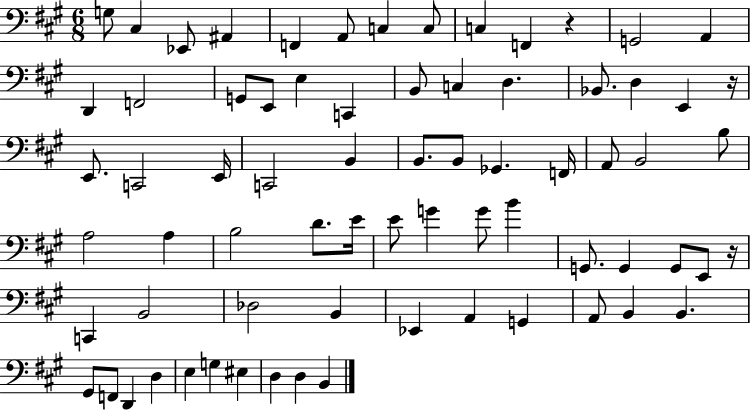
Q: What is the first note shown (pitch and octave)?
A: G3